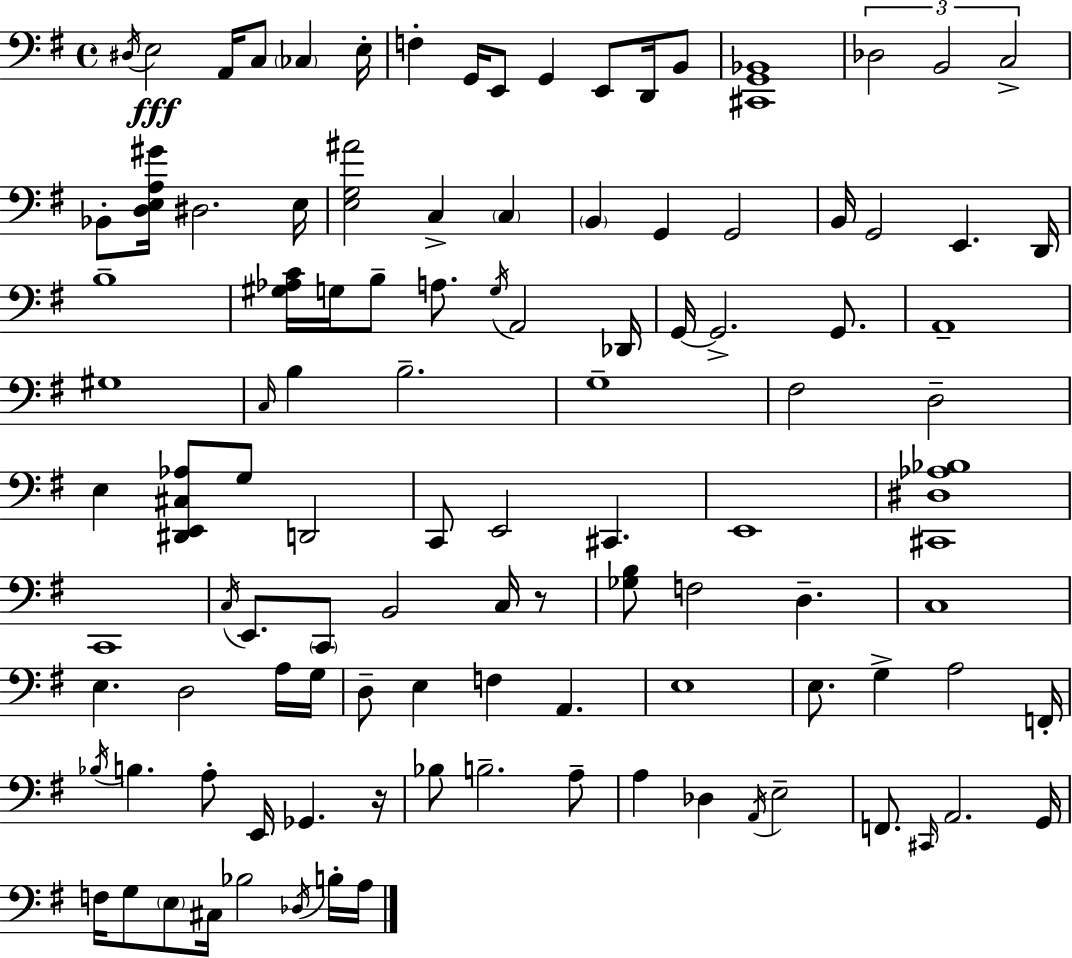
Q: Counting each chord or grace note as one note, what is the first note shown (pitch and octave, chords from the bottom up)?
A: D#3